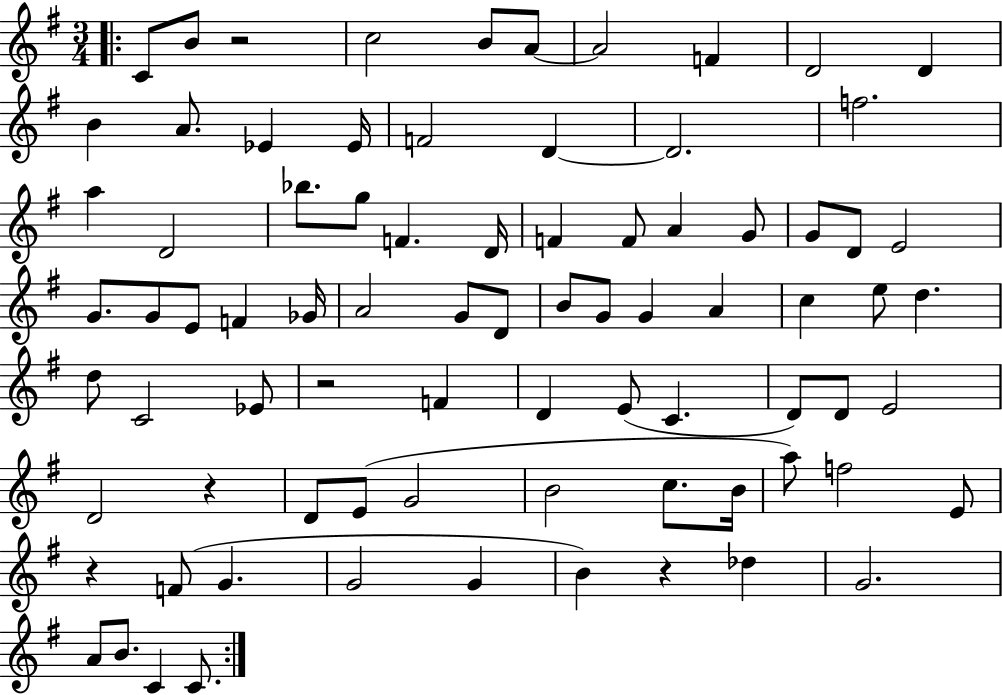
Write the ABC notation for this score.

X:1
T:
M:3/4
L:1/8
K:G
|: C B z4 | c4 B A- | A4 =F2 | D4 D2 |
B2 A3/2 _E2 _E/2 | =F4 D2- | D6 | =f6 |
a2 D4 | _b3/2 g =F3 D/2 | =F2 =F A2 G | G D E4 |
G3/2 G E =F2 _G/2 | A4 G D | B G G2 A2 | c2 e d3 |
d C4 _E | z4 =F2 | D2 (E C3 | D) D E4 |
D4 z2 | D (E G4 | B4 c3/2 B/2 | a) =f4 E |
z2 (=F G3 | G4 G2 | B2) z2 _d2 | G6 |
A B3/2 C2 C3/2 :|